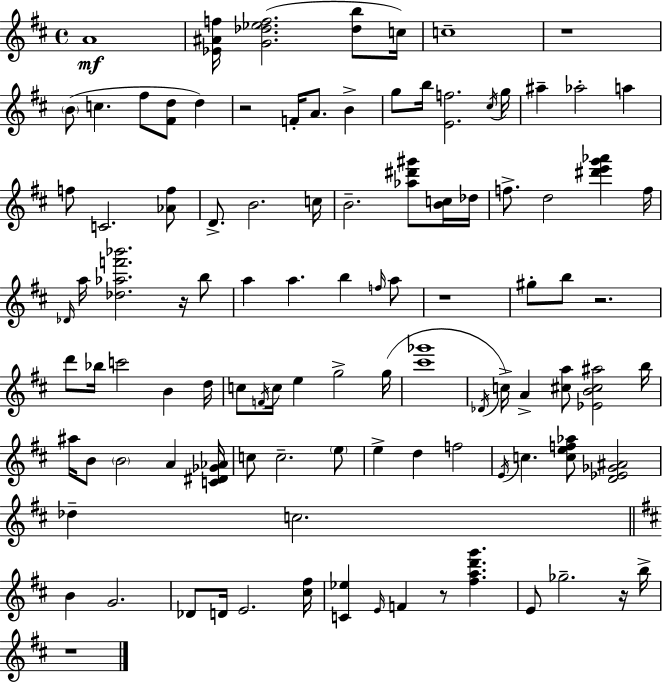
X:1
T:
M:C
L:1/8
K:D
!mf!A8 | [_E^A=f]/2 ([G_d_e=f]6 [_db] =c/2) | !tenuto!=c8 | z8 |
(B =c3 f [Fd] d2) | z4 .=F/2 A3/2 !accent!B2 | g b/2 [E=f]6 {/c/2} g/2 | !tenuto!^a2 ._a4 =a2 |
=f =C6 [_A=f] | !accent!D3/2 B6 =c/2 | !tenuto!B6 [_a^d'^g'] [B=c]/2 _d/2 | !accent!=f3/2 d4 [^d'e'g'_a']2 =f/2 |
{_D/2} a/2 [_d_a=f'_b']6 z/2 =b | a2 a3 b2 {=f/2} a | z8 | .^g b z6 |
d' _b/2 =c'4 =B2 d/2 | =c {/=F/2} =c/2 e2 !accent!g4 (g/2 | [c'_g']8 | {/_D/2} !accent!=c/2) !accent!A2 [^ca] [_EB^c^a]4 b/2 |
^a/2 B B4 =A2 [=C^D_G_A]/2 | =c !tenuto!=c6 e | !accent!e2 d2 =f4 | {/E/2} =c3 [=ce=f_a] [D_E_G^A]4 |
!tenuto!_d2 =c6 ||
K:Bm
B2 G6 | _D =D/2 E6 [cf]/2 | [=C_e]2 {=E/2} =F2 z [^fad'g']3 | E !tenuto!_g6 z/2 !accent!b/2 |
z8 |]